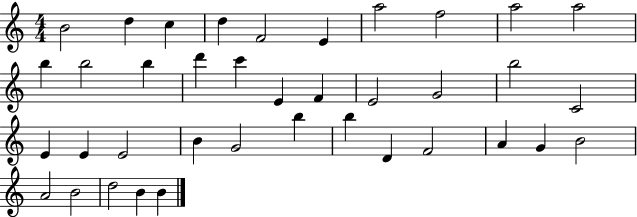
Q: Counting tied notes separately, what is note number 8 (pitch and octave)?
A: F5